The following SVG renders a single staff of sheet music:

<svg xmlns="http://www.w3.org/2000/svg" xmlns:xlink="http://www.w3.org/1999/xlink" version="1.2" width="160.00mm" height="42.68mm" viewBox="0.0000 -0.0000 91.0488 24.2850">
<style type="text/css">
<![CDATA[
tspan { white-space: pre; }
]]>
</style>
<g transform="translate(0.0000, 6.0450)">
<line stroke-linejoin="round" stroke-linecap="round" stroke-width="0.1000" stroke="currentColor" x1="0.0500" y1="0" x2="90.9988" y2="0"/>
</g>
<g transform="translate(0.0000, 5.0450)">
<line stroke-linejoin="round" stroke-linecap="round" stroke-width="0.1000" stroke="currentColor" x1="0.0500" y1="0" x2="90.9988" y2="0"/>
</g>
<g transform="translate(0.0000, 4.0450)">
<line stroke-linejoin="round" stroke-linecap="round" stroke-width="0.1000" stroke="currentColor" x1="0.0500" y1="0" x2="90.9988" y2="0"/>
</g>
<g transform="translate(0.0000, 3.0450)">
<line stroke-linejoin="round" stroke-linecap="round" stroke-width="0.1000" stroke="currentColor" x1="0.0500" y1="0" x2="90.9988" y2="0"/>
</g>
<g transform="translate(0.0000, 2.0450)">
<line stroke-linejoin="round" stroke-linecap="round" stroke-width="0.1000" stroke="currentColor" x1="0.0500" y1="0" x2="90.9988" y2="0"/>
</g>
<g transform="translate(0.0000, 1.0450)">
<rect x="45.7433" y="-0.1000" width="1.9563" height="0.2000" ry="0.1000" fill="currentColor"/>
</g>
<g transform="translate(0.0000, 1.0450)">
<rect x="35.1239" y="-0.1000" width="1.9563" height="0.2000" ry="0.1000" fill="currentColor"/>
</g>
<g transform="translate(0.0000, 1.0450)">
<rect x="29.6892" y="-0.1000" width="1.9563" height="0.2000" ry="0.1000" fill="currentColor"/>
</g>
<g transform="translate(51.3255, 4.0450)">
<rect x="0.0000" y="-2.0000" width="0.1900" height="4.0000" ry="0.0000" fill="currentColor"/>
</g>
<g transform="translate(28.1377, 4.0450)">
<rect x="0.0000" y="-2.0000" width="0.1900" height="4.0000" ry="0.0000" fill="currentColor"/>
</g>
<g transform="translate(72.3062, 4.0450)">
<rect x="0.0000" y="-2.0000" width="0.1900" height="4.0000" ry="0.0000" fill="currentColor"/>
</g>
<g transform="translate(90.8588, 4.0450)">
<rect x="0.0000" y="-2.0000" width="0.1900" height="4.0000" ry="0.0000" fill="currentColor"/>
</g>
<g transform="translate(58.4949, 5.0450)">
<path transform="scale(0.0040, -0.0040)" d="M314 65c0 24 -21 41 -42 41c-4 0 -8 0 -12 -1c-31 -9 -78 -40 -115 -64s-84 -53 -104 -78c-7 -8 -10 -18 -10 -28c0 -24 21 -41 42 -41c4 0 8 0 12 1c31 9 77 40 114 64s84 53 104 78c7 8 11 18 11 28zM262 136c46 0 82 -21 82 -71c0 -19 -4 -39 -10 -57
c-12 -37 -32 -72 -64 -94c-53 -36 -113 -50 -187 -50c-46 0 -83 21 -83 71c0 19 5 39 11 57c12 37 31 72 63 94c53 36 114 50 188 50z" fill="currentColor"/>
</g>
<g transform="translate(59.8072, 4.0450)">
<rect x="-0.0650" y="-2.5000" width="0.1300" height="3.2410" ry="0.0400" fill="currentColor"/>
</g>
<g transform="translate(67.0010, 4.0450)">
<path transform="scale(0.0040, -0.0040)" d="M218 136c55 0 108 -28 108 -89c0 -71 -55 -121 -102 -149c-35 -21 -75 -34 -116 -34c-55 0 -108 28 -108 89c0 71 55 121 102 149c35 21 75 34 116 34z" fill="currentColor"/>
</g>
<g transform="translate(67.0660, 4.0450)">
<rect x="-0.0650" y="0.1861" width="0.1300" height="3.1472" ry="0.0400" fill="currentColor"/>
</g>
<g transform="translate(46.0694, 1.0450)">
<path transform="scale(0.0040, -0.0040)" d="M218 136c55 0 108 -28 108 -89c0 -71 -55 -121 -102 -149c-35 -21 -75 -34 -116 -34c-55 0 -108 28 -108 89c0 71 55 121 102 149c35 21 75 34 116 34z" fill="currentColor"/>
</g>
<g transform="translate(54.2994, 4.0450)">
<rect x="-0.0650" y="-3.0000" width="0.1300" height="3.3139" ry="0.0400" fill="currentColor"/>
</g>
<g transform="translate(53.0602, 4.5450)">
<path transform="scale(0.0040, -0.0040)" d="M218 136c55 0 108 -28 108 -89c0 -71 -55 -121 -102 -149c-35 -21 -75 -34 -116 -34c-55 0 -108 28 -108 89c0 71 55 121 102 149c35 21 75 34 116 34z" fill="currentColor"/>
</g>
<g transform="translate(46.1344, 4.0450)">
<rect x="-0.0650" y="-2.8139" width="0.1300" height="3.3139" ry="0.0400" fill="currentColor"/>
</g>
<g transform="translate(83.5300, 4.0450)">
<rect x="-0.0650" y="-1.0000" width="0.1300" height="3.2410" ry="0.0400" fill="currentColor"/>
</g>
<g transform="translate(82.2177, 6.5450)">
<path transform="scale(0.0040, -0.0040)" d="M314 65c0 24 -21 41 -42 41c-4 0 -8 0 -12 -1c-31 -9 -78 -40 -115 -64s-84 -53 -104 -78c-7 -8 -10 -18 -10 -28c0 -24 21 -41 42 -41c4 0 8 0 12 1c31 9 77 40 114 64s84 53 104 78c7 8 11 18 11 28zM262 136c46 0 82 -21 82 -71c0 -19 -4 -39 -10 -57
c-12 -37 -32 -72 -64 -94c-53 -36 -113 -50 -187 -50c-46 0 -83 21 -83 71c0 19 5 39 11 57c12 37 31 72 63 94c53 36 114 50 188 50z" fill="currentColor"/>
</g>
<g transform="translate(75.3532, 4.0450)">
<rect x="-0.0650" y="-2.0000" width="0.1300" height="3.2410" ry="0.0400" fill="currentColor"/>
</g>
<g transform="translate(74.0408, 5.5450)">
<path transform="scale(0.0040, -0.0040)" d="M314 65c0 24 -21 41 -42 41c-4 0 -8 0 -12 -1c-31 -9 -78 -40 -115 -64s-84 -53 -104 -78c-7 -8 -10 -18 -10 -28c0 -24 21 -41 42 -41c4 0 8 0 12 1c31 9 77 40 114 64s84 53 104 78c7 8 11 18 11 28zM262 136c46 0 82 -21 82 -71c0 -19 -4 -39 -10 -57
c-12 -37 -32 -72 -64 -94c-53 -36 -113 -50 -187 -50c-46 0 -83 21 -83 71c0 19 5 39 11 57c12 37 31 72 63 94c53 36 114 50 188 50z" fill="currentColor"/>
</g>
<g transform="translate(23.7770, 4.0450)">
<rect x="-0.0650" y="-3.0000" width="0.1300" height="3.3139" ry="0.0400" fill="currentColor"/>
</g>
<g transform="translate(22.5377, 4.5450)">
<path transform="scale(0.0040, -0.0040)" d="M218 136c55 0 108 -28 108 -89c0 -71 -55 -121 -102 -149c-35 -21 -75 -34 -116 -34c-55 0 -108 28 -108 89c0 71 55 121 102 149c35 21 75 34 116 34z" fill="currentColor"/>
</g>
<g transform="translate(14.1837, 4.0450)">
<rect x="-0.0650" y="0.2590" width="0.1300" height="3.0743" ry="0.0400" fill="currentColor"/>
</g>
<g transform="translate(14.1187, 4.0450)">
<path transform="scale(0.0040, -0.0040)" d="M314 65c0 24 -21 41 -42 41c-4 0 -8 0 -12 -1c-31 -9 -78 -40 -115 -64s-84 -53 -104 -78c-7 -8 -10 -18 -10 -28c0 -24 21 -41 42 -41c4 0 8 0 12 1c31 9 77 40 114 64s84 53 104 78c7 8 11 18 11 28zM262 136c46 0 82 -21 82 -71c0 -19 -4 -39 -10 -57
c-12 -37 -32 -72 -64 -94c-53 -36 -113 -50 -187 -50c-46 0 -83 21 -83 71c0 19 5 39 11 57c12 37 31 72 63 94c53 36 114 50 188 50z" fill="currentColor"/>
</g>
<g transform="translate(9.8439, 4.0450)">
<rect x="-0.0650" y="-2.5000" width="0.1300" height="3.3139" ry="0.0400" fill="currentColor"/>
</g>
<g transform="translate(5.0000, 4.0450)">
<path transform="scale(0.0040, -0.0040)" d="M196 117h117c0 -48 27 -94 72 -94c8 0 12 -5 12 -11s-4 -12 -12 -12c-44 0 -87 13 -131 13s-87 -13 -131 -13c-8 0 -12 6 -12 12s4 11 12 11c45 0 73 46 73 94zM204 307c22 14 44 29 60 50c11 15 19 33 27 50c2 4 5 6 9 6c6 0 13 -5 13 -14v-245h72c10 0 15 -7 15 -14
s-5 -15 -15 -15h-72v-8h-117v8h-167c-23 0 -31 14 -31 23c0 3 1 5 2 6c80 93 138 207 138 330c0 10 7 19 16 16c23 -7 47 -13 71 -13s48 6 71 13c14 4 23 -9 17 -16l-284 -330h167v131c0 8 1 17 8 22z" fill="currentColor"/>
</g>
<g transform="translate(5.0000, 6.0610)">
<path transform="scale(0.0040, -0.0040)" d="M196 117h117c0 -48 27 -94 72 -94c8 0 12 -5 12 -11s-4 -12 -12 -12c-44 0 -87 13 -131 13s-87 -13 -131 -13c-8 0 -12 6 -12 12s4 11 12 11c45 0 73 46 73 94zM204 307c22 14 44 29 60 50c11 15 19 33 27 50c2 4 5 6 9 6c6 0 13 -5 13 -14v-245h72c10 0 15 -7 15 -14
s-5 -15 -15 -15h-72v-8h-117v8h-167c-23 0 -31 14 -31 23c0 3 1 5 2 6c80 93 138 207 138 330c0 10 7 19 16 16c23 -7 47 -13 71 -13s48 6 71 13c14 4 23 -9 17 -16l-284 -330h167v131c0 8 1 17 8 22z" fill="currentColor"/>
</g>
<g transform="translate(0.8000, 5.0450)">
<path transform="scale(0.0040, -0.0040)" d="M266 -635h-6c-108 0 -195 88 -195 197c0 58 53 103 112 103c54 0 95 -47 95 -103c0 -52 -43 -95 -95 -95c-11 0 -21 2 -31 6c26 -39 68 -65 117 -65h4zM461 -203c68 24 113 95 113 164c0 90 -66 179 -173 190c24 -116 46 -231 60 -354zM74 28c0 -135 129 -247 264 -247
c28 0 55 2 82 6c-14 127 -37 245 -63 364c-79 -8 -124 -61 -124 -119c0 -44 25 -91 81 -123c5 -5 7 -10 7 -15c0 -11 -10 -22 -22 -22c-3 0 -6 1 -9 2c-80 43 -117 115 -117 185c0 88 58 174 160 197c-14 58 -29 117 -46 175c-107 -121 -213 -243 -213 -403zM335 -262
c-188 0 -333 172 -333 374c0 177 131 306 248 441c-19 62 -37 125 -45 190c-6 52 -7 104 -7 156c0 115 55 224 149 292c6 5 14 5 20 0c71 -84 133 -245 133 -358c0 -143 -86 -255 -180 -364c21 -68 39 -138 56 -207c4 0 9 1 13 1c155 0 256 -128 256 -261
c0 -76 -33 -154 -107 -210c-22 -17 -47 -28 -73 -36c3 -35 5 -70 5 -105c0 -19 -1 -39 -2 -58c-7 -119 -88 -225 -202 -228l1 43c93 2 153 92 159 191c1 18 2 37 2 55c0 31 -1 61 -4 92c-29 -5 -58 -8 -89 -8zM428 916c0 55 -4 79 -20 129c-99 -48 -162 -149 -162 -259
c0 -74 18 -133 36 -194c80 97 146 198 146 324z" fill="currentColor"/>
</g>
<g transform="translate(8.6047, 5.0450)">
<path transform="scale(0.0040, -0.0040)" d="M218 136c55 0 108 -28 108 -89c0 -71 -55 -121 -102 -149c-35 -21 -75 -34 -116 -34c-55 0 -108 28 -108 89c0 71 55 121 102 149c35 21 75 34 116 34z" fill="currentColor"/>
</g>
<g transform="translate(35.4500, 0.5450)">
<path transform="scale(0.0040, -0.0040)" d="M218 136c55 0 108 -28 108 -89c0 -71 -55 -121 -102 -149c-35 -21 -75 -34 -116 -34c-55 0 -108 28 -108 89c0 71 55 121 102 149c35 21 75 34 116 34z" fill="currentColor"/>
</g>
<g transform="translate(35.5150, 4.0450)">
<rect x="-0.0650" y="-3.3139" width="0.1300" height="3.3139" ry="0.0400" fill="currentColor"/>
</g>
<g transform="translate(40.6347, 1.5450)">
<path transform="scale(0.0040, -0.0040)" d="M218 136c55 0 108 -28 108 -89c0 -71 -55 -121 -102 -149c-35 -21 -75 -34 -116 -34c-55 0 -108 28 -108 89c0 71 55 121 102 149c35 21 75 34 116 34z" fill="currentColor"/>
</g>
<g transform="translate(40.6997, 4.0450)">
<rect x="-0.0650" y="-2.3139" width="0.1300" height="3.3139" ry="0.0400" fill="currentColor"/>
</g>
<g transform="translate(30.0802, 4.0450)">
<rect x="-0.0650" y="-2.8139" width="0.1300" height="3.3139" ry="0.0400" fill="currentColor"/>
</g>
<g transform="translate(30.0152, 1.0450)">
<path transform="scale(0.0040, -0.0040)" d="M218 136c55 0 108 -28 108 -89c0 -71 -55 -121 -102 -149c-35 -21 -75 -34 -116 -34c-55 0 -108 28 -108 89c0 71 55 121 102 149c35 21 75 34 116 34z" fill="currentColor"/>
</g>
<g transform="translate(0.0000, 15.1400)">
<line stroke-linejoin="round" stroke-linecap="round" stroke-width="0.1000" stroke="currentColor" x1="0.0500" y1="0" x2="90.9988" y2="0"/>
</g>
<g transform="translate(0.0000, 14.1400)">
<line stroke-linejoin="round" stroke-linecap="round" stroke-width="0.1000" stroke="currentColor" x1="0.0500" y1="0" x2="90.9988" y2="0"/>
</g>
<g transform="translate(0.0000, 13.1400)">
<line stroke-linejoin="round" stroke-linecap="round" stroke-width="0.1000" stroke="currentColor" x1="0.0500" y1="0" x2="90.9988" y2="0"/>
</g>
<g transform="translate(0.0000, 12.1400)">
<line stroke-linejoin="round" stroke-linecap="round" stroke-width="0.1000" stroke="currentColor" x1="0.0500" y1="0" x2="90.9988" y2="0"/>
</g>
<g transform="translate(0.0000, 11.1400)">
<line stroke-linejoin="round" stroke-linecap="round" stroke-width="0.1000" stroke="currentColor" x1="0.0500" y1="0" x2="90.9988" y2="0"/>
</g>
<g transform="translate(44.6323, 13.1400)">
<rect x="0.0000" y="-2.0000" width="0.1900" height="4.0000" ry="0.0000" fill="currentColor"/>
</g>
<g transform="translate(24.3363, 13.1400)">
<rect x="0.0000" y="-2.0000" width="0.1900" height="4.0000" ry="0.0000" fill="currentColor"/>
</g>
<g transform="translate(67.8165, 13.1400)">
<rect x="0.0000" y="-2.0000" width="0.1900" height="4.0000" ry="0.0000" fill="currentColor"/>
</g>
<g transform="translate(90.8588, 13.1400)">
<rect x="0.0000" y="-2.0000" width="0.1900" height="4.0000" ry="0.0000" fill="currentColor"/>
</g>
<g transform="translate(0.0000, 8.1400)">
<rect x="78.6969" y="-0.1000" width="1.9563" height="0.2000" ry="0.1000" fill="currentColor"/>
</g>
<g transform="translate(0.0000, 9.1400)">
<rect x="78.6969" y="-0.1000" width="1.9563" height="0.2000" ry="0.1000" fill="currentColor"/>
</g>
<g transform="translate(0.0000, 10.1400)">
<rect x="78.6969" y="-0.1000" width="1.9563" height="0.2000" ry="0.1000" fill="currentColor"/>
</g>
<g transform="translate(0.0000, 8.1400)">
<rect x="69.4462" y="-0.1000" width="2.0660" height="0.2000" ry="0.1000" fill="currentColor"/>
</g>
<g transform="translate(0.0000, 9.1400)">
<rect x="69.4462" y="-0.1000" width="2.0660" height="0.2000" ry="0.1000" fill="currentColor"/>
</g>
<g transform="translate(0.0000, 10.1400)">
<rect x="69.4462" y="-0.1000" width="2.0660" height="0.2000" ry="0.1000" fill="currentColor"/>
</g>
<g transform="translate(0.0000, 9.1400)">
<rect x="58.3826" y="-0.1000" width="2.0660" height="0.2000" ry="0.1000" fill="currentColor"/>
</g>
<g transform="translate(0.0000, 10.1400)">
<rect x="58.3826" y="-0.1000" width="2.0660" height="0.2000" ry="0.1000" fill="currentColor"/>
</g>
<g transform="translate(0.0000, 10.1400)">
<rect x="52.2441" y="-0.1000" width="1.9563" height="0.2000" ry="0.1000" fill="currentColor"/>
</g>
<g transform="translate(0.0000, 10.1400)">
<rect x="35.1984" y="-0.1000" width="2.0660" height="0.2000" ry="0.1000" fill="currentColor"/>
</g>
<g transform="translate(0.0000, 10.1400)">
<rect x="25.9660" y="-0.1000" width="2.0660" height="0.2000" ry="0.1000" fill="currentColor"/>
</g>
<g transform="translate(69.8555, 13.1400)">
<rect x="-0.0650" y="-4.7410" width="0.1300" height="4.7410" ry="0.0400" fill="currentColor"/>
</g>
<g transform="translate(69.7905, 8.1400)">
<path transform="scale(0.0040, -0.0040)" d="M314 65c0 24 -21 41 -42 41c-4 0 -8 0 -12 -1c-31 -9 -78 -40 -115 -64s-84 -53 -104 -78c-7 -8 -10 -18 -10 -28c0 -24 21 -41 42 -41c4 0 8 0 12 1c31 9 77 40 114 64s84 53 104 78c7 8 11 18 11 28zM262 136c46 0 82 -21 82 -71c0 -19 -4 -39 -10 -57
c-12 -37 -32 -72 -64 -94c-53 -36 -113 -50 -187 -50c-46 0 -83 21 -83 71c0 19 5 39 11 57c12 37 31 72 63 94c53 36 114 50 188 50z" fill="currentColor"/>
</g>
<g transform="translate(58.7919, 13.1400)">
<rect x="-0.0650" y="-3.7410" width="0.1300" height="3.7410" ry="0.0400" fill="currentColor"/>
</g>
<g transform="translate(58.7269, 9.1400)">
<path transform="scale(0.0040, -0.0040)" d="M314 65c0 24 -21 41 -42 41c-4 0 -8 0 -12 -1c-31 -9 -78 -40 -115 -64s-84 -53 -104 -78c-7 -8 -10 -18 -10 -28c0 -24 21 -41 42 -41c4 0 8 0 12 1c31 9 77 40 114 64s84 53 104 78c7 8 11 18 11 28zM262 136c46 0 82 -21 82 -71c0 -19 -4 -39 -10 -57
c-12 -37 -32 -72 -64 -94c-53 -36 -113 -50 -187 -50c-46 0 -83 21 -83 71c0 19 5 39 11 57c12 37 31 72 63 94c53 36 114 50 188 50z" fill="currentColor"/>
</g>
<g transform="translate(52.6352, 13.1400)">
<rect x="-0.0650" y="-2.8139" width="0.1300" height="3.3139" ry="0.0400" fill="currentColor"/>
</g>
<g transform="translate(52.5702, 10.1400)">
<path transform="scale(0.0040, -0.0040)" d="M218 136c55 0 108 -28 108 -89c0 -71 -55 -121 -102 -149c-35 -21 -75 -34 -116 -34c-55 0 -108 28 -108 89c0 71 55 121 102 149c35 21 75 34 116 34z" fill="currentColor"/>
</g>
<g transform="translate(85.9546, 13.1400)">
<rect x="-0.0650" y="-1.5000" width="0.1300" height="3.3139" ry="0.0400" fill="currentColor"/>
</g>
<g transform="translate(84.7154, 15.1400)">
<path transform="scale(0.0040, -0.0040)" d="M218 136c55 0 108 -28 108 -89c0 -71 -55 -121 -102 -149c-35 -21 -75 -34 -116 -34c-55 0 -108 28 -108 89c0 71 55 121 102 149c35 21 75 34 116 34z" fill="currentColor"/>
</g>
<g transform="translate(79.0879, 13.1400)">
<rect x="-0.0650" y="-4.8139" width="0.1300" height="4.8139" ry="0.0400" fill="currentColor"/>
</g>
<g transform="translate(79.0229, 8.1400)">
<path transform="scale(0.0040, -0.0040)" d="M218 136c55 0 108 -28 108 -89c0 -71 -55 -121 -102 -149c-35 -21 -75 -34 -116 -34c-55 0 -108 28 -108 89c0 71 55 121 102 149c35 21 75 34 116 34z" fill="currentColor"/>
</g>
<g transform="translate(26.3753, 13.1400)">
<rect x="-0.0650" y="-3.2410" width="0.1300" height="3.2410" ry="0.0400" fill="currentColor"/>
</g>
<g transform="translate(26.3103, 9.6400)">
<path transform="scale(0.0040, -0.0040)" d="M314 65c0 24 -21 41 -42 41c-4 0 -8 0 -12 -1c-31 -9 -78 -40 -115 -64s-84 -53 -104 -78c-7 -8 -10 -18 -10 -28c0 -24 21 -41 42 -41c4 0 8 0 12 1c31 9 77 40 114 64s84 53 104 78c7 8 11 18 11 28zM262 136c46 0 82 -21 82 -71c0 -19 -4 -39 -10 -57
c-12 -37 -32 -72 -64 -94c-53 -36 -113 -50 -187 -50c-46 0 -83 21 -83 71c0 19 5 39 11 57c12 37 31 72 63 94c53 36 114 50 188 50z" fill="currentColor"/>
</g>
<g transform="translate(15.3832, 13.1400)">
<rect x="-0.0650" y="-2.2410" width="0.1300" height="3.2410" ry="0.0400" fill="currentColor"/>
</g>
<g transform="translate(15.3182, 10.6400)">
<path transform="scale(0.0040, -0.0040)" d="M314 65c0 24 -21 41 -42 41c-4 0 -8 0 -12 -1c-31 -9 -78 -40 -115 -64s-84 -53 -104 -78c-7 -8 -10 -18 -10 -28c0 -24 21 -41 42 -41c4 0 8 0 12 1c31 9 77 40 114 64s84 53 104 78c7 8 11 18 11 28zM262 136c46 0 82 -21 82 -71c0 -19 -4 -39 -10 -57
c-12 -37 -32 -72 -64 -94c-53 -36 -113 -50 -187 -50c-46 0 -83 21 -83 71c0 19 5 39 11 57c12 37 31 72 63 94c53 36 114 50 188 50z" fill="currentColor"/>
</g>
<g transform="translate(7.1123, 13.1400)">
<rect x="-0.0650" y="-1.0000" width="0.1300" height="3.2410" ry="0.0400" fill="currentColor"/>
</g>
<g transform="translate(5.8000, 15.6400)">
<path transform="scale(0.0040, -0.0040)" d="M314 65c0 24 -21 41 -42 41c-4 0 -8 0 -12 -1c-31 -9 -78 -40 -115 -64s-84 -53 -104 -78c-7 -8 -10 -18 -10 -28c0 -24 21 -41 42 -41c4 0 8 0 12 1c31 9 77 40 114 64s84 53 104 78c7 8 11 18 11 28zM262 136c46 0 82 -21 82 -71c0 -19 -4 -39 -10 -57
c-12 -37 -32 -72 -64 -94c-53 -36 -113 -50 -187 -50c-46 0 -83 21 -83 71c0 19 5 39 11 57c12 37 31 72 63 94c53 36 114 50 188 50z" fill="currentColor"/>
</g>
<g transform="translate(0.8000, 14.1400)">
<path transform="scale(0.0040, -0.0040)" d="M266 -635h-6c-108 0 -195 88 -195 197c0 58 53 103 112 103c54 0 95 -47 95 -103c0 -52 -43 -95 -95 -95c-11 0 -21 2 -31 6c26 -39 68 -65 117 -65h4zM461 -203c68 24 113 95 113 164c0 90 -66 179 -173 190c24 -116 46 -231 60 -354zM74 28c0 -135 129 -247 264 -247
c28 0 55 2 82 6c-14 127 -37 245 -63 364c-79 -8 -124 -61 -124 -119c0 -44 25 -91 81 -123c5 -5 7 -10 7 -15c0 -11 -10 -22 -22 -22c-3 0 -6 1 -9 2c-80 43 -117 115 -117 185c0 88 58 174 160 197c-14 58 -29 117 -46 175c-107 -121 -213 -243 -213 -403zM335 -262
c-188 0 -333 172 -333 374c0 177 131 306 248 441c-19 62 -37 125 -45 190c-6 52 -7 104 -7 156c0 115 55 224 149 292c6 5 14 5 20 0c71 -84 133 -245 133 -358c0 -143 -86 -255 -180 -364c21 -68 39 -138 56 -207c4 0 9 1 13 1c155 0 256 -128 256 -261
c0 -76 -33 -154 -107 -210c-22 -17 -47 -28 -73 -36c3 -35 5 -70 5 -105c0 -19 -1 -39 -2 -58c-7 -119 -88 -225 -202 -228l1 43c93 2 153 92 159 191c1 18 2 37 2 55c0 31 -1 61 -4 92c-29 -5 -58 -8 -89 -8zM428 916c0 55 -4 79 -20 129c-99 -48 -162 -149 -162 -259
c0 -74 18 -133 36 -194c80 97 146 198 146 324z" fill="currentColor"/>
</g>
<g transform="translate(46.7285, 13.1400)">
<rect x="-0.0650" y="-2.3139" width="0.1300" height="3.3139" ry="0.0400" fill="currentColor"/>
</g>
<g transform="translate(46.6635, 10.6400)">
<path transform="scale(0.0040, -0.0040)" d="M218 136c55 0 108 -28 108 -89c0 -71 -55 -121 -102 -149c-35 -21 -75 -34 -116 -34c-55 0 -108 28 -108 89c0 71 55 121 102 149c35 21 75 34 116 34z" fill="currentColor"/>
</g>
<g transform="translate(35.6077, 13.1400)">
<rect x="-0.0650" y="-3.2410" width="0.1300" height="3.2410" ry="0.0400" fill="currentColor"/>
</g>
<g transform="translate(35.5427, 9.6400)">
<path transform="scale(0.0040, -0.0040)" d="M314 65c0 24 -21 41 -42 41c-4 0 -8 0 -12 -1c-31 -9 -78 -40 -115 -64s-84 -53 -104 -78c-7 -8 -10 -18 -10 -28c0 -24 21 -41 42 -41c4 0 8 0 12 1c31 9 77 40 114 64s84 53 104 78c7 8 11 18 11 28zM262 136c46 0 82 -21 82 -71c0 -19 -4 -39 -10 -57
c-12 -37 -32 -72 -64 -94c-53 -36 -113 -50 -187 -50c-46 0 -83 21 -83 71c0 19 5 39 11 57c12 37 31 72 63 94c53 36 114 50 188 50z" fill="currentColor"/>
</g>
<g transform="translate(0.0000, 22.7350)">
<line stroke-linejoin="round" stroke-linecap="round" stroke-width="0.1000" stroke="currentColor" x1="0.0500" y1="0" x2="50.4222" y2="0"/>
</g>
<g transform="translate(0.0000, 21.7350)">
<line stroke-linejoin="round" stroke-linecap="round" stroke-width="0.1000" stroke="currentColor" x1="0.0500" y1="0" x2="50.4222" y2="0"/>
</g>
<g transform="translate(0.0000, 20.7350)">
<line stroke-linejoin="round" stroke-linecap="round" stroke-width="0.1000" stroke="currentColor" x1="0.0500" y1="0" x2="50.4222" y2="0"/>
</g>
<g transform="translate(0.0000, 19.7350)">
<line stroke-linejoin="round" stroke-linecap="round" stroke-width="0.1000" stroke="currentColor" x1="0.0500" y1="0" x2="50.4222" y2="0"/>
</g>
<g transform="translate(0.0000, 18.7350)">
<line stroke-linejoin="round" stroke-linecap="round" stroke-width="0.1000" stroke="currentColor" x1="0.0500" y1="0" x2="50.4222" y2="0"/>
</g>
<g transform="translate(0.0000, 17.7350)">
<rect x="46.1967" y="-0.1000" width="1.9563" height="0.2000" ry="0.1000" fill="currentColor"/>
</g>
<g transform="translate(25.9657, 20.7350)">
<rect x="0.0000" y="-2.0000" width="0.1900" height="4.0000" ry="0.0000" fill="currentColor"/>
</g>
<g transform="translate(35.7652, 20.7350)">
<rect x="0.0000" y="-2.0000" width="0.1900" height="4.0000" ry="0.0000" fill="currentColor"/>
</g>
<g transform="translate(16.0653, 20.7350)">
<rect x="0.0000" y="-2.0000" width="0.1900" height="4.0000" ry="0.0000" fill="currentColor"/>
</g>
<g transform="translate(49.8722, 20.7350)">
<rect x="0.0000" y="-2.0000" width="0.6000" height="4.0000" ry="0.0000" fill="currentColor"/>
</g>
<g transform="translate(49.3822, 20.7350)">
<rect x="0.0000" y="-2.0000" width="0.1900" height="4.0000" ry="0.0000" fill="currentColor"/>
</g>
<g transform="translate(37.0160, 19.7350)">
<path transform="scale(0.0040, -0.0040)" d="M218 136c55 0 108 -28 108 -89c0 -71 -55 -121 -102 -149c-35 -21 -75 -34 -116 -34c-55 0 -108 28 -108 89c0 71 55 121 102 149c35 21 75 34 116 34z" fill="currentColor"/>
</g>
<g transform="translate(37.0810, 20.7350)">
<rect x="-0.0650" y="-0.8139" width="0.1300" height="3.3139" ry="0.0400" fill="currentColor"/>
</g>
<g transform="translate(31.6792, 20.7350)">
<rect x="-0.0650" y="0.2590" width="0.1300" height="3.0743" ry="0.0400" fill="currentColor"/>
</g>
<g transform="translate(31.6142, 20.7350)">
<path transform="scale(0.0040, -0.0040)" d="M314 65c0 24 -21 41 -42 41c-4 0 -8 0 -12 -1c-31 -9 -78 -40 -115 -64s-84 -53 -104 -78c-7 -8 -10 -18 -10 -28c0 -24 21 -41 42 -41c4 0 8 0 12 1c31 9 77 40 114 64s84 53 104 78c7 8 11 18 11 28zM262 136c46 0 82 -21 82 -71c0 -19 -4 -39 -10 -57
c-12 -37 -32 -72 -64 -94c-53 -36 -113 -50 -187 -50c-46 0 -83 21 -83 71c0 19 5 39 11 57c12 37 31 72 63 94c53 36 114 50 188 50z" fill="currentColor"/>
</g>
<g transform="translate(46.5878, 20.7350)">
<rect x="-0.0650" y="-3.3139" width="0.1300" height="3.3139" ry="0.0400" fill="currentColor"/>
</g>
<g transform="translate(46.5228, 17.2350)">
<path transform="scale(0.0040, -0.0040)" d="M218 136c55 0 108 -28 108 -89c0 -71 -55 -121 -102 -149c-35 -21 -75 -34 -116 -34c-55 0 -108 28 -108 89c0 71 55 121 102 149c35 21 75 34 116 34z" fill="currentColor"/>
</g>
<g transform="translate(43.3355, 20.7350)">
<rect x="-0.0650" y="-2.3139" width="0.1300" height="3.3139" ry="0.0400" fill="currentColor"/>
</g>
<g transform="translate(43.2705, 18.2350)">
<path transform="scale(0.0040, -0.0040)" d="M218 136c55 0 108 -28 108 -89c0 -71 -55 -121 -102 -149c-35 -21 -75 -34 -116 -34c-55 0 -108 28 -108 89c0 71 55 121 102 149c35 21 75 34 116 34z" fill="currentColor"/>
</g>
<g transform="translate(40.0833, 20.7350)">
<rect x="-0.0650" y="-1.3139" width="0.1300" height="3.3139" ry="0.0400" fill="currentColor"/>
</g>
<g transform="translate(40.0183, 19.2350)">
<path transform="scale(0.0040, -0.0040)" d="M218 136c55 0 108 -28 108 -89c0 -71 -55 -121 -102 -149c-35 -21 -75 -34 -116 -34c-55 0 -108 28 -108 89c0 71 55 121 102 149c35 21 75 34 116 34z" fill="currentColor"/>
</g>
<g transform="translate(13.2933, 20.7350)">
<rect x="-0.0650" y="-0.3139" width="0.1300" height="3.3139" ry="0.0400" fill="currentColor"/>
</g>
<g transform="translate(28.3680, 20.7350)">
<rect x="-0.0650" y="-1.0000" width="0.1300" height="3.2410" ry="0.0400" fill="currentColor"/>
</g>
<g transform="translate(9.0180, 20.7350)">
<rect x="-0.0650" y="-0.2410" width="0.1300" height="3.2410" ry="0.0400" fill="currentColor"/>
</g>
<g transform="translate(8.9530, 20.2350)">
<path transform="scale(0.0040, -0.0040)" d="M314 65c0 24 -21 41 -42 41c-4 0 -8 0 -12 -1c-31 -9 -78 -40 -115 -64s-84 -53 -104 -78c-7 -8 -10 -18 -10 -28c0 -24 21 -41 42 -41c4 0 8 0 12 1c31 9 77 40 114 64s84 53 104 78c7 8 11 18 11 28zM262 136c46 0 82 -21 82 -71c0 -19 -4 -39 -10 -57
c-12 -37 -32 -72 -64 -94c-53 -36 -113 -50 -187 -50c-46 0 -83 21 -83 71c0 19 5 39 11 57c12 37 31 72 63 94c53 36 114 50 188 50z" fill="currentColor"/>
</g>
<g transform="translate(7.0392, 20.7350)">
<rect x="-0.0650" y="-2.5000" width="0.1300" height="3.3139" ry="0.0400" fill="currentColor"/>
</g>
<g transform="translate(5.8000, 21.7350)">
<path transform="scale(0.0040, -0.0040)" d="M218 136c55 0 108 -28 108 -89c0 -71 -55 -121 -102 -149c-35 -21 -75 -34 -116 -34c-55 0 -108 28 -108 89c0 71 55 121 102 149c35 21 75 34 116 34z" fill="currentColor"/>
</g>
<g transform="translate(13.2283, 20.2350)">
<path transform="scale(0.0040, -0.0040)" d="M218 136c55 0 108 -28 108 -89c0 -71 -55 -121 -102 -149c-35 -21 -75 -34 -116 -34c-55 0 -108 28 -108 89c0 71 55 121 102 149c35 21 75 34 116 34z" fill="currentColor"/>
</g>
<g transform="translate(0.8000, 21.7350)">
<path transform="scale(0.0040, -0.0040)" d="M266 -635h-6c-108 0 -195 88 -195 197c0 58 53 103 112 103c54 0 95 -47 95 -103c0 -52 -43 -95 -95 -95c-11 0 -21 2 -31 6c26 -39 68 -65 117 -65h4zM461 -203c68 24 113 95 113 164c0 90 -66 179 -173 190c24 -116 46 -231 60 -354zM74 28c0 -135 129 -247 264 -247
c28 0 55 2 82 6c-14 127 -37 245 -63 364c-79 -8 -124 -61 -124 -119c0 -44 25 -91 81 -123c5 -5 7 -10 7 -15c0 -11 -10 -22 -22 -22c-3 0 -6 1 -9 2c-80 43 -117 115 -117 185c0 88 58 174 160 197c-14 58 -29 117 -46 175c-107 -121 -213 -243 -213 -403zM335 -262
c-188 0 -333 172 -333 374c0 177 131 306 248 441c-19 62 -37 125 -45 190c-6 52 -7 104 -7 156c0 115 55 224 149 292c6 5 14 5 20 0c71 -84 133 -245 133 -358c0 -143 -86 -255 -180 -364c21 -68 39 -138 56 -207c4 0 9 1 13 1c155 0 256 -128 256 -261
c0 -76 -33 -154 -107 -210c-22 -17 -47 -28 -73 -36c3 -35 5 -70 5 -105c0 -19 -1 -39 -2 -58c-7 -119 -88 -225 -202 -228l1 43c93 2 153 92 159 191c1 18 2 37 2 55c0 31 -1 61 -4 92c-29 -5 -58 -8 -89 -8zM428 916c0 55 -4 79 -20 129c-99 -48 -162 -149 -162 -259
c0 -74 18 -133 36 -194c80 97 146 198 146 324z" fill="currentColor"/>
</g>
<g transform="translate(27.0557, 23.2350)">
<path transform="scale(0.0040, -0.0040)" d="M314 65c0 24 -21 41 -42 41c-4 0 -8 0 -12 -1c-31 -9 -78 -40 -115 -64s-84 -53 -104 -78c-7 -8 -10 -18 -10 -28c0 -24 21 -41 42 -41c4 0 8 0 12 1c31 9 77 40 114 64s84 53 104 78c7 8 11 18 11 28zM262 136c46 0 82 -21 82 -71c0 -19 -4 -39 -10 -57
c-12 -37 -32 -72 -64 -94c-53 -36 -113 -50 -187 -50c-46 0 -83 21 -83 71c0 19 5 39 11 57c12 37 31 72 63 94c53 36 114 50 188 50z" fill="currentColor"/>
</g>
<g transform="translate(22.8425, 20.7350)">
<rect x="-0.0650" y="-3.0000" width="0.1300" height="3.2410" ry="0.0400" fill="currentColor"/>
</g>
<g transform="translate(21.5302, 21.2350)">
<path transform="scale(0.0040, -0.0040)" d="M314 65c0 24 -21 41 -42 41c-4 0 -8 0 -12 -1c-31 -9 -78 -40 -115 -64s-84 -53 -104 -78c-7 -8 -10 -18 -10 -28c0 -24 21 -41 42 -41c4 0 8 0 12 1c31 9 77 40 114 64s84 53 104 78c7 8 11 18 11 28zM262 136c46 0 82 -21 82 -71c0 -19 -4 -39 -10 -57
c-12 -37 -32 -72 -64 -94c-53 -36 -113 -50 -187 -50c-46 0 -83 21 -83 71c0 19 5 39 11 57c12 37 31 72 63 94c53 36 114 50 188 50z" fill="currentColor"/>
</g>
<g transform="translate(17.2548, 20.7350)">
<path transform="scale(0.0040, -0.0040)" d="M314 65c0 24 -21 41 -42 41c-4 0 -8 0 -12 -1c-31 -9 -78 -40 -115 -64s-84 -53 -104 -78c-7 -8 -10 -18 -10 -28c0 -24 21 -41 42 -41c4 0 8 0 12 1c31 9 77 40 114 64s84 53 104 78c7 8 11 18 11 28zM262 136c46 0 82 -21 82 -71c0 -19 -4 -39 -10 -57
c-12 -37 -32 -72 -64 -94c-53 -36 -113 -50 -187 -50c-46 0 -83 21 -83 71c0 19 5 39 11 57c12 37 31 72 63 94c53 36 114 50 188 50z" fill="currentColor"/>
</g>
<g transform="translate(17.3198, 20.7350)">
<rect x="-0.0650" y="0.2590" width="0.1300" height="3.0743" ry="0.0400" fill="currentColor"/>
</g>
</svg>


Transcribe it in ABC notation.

X:1
T:
M:4/4
L:1/8
K:C
G2 B4 A2 | a2 b2 g2 a2 | A2 G4 B2 | F4 D4 |
D4 g4 | b4 b4 | g2 a2 c'4 | e'4 e'2 E2 |
G2 c4 c2 | B4 A4 | D4 B4 | d2 e2 g2 b2 |]